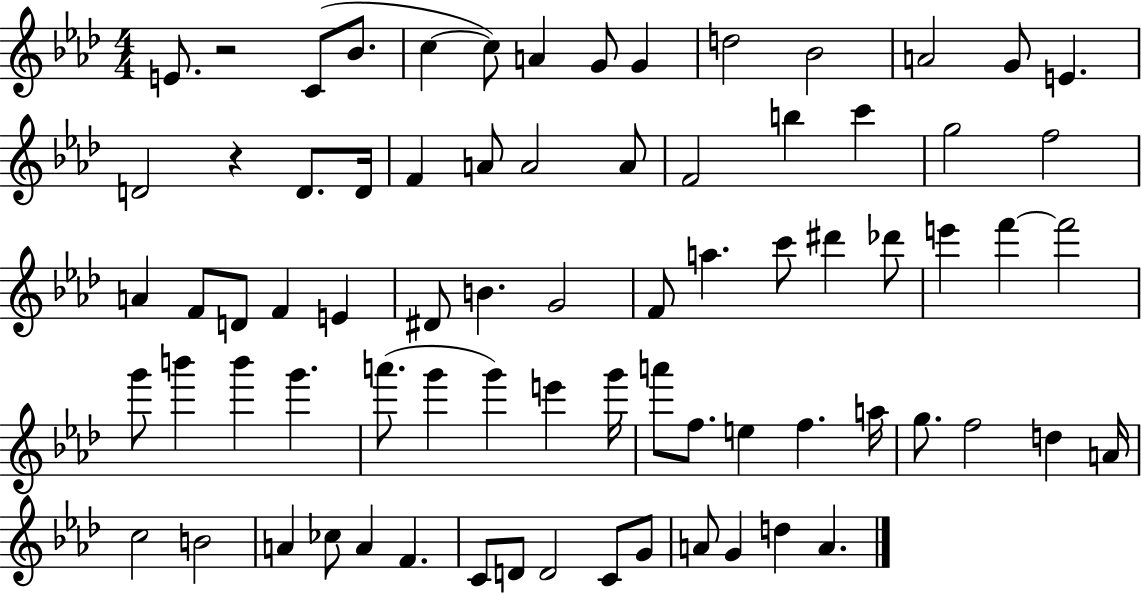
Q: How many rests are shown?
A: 2